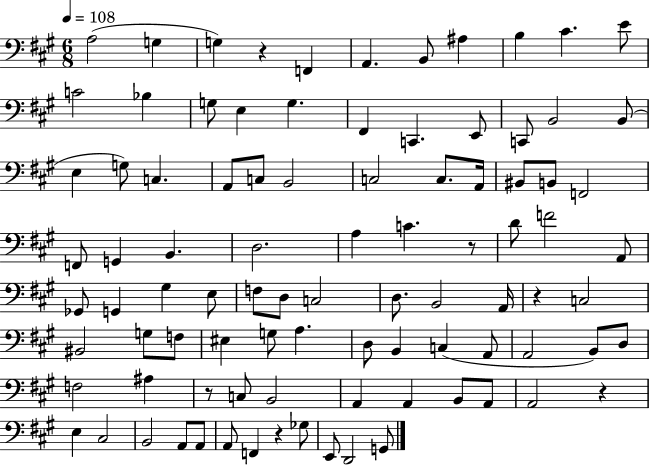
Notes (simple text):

A3/h G3/q G3/q R/q F2/q A2/q. B2/e A#3/q B3/q C#4/q. E4/e C4/h Bb3/q G3/e E3/q G3/q. F#2/q C2/q. E2/e C2/e B2/h B2/e E3/q G3/e C3/q. A2/e C3/e B2/h C3/h C3/e. A2/s B#2/e B2/e F2/h F2/e G2/q B2/q. D3/h. A3/q C4/q. R/e D4/e F4/h A2/e Gb2/e G2/q G#3/q E3/e F3/e D3/e C3/h D3/e. B2/h A2/s R/q C3/h B#2/h G3/e F3/e E#3/q G3/e A3/q. D3/e B2/q C3/q A2/e A2/h B2/e D3/e F3/h A#3/q R/e C3/e B2/h A2/q A2/q B2/e A2/e A2/h R/q E3/q C#3/h B2/h A2/e A2/e A2/e F2/q R/q Gb3/e E2/e D2/h G2/e